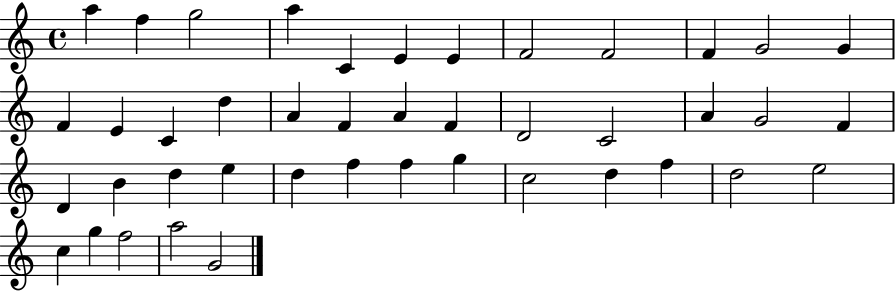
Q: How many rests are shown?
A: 0